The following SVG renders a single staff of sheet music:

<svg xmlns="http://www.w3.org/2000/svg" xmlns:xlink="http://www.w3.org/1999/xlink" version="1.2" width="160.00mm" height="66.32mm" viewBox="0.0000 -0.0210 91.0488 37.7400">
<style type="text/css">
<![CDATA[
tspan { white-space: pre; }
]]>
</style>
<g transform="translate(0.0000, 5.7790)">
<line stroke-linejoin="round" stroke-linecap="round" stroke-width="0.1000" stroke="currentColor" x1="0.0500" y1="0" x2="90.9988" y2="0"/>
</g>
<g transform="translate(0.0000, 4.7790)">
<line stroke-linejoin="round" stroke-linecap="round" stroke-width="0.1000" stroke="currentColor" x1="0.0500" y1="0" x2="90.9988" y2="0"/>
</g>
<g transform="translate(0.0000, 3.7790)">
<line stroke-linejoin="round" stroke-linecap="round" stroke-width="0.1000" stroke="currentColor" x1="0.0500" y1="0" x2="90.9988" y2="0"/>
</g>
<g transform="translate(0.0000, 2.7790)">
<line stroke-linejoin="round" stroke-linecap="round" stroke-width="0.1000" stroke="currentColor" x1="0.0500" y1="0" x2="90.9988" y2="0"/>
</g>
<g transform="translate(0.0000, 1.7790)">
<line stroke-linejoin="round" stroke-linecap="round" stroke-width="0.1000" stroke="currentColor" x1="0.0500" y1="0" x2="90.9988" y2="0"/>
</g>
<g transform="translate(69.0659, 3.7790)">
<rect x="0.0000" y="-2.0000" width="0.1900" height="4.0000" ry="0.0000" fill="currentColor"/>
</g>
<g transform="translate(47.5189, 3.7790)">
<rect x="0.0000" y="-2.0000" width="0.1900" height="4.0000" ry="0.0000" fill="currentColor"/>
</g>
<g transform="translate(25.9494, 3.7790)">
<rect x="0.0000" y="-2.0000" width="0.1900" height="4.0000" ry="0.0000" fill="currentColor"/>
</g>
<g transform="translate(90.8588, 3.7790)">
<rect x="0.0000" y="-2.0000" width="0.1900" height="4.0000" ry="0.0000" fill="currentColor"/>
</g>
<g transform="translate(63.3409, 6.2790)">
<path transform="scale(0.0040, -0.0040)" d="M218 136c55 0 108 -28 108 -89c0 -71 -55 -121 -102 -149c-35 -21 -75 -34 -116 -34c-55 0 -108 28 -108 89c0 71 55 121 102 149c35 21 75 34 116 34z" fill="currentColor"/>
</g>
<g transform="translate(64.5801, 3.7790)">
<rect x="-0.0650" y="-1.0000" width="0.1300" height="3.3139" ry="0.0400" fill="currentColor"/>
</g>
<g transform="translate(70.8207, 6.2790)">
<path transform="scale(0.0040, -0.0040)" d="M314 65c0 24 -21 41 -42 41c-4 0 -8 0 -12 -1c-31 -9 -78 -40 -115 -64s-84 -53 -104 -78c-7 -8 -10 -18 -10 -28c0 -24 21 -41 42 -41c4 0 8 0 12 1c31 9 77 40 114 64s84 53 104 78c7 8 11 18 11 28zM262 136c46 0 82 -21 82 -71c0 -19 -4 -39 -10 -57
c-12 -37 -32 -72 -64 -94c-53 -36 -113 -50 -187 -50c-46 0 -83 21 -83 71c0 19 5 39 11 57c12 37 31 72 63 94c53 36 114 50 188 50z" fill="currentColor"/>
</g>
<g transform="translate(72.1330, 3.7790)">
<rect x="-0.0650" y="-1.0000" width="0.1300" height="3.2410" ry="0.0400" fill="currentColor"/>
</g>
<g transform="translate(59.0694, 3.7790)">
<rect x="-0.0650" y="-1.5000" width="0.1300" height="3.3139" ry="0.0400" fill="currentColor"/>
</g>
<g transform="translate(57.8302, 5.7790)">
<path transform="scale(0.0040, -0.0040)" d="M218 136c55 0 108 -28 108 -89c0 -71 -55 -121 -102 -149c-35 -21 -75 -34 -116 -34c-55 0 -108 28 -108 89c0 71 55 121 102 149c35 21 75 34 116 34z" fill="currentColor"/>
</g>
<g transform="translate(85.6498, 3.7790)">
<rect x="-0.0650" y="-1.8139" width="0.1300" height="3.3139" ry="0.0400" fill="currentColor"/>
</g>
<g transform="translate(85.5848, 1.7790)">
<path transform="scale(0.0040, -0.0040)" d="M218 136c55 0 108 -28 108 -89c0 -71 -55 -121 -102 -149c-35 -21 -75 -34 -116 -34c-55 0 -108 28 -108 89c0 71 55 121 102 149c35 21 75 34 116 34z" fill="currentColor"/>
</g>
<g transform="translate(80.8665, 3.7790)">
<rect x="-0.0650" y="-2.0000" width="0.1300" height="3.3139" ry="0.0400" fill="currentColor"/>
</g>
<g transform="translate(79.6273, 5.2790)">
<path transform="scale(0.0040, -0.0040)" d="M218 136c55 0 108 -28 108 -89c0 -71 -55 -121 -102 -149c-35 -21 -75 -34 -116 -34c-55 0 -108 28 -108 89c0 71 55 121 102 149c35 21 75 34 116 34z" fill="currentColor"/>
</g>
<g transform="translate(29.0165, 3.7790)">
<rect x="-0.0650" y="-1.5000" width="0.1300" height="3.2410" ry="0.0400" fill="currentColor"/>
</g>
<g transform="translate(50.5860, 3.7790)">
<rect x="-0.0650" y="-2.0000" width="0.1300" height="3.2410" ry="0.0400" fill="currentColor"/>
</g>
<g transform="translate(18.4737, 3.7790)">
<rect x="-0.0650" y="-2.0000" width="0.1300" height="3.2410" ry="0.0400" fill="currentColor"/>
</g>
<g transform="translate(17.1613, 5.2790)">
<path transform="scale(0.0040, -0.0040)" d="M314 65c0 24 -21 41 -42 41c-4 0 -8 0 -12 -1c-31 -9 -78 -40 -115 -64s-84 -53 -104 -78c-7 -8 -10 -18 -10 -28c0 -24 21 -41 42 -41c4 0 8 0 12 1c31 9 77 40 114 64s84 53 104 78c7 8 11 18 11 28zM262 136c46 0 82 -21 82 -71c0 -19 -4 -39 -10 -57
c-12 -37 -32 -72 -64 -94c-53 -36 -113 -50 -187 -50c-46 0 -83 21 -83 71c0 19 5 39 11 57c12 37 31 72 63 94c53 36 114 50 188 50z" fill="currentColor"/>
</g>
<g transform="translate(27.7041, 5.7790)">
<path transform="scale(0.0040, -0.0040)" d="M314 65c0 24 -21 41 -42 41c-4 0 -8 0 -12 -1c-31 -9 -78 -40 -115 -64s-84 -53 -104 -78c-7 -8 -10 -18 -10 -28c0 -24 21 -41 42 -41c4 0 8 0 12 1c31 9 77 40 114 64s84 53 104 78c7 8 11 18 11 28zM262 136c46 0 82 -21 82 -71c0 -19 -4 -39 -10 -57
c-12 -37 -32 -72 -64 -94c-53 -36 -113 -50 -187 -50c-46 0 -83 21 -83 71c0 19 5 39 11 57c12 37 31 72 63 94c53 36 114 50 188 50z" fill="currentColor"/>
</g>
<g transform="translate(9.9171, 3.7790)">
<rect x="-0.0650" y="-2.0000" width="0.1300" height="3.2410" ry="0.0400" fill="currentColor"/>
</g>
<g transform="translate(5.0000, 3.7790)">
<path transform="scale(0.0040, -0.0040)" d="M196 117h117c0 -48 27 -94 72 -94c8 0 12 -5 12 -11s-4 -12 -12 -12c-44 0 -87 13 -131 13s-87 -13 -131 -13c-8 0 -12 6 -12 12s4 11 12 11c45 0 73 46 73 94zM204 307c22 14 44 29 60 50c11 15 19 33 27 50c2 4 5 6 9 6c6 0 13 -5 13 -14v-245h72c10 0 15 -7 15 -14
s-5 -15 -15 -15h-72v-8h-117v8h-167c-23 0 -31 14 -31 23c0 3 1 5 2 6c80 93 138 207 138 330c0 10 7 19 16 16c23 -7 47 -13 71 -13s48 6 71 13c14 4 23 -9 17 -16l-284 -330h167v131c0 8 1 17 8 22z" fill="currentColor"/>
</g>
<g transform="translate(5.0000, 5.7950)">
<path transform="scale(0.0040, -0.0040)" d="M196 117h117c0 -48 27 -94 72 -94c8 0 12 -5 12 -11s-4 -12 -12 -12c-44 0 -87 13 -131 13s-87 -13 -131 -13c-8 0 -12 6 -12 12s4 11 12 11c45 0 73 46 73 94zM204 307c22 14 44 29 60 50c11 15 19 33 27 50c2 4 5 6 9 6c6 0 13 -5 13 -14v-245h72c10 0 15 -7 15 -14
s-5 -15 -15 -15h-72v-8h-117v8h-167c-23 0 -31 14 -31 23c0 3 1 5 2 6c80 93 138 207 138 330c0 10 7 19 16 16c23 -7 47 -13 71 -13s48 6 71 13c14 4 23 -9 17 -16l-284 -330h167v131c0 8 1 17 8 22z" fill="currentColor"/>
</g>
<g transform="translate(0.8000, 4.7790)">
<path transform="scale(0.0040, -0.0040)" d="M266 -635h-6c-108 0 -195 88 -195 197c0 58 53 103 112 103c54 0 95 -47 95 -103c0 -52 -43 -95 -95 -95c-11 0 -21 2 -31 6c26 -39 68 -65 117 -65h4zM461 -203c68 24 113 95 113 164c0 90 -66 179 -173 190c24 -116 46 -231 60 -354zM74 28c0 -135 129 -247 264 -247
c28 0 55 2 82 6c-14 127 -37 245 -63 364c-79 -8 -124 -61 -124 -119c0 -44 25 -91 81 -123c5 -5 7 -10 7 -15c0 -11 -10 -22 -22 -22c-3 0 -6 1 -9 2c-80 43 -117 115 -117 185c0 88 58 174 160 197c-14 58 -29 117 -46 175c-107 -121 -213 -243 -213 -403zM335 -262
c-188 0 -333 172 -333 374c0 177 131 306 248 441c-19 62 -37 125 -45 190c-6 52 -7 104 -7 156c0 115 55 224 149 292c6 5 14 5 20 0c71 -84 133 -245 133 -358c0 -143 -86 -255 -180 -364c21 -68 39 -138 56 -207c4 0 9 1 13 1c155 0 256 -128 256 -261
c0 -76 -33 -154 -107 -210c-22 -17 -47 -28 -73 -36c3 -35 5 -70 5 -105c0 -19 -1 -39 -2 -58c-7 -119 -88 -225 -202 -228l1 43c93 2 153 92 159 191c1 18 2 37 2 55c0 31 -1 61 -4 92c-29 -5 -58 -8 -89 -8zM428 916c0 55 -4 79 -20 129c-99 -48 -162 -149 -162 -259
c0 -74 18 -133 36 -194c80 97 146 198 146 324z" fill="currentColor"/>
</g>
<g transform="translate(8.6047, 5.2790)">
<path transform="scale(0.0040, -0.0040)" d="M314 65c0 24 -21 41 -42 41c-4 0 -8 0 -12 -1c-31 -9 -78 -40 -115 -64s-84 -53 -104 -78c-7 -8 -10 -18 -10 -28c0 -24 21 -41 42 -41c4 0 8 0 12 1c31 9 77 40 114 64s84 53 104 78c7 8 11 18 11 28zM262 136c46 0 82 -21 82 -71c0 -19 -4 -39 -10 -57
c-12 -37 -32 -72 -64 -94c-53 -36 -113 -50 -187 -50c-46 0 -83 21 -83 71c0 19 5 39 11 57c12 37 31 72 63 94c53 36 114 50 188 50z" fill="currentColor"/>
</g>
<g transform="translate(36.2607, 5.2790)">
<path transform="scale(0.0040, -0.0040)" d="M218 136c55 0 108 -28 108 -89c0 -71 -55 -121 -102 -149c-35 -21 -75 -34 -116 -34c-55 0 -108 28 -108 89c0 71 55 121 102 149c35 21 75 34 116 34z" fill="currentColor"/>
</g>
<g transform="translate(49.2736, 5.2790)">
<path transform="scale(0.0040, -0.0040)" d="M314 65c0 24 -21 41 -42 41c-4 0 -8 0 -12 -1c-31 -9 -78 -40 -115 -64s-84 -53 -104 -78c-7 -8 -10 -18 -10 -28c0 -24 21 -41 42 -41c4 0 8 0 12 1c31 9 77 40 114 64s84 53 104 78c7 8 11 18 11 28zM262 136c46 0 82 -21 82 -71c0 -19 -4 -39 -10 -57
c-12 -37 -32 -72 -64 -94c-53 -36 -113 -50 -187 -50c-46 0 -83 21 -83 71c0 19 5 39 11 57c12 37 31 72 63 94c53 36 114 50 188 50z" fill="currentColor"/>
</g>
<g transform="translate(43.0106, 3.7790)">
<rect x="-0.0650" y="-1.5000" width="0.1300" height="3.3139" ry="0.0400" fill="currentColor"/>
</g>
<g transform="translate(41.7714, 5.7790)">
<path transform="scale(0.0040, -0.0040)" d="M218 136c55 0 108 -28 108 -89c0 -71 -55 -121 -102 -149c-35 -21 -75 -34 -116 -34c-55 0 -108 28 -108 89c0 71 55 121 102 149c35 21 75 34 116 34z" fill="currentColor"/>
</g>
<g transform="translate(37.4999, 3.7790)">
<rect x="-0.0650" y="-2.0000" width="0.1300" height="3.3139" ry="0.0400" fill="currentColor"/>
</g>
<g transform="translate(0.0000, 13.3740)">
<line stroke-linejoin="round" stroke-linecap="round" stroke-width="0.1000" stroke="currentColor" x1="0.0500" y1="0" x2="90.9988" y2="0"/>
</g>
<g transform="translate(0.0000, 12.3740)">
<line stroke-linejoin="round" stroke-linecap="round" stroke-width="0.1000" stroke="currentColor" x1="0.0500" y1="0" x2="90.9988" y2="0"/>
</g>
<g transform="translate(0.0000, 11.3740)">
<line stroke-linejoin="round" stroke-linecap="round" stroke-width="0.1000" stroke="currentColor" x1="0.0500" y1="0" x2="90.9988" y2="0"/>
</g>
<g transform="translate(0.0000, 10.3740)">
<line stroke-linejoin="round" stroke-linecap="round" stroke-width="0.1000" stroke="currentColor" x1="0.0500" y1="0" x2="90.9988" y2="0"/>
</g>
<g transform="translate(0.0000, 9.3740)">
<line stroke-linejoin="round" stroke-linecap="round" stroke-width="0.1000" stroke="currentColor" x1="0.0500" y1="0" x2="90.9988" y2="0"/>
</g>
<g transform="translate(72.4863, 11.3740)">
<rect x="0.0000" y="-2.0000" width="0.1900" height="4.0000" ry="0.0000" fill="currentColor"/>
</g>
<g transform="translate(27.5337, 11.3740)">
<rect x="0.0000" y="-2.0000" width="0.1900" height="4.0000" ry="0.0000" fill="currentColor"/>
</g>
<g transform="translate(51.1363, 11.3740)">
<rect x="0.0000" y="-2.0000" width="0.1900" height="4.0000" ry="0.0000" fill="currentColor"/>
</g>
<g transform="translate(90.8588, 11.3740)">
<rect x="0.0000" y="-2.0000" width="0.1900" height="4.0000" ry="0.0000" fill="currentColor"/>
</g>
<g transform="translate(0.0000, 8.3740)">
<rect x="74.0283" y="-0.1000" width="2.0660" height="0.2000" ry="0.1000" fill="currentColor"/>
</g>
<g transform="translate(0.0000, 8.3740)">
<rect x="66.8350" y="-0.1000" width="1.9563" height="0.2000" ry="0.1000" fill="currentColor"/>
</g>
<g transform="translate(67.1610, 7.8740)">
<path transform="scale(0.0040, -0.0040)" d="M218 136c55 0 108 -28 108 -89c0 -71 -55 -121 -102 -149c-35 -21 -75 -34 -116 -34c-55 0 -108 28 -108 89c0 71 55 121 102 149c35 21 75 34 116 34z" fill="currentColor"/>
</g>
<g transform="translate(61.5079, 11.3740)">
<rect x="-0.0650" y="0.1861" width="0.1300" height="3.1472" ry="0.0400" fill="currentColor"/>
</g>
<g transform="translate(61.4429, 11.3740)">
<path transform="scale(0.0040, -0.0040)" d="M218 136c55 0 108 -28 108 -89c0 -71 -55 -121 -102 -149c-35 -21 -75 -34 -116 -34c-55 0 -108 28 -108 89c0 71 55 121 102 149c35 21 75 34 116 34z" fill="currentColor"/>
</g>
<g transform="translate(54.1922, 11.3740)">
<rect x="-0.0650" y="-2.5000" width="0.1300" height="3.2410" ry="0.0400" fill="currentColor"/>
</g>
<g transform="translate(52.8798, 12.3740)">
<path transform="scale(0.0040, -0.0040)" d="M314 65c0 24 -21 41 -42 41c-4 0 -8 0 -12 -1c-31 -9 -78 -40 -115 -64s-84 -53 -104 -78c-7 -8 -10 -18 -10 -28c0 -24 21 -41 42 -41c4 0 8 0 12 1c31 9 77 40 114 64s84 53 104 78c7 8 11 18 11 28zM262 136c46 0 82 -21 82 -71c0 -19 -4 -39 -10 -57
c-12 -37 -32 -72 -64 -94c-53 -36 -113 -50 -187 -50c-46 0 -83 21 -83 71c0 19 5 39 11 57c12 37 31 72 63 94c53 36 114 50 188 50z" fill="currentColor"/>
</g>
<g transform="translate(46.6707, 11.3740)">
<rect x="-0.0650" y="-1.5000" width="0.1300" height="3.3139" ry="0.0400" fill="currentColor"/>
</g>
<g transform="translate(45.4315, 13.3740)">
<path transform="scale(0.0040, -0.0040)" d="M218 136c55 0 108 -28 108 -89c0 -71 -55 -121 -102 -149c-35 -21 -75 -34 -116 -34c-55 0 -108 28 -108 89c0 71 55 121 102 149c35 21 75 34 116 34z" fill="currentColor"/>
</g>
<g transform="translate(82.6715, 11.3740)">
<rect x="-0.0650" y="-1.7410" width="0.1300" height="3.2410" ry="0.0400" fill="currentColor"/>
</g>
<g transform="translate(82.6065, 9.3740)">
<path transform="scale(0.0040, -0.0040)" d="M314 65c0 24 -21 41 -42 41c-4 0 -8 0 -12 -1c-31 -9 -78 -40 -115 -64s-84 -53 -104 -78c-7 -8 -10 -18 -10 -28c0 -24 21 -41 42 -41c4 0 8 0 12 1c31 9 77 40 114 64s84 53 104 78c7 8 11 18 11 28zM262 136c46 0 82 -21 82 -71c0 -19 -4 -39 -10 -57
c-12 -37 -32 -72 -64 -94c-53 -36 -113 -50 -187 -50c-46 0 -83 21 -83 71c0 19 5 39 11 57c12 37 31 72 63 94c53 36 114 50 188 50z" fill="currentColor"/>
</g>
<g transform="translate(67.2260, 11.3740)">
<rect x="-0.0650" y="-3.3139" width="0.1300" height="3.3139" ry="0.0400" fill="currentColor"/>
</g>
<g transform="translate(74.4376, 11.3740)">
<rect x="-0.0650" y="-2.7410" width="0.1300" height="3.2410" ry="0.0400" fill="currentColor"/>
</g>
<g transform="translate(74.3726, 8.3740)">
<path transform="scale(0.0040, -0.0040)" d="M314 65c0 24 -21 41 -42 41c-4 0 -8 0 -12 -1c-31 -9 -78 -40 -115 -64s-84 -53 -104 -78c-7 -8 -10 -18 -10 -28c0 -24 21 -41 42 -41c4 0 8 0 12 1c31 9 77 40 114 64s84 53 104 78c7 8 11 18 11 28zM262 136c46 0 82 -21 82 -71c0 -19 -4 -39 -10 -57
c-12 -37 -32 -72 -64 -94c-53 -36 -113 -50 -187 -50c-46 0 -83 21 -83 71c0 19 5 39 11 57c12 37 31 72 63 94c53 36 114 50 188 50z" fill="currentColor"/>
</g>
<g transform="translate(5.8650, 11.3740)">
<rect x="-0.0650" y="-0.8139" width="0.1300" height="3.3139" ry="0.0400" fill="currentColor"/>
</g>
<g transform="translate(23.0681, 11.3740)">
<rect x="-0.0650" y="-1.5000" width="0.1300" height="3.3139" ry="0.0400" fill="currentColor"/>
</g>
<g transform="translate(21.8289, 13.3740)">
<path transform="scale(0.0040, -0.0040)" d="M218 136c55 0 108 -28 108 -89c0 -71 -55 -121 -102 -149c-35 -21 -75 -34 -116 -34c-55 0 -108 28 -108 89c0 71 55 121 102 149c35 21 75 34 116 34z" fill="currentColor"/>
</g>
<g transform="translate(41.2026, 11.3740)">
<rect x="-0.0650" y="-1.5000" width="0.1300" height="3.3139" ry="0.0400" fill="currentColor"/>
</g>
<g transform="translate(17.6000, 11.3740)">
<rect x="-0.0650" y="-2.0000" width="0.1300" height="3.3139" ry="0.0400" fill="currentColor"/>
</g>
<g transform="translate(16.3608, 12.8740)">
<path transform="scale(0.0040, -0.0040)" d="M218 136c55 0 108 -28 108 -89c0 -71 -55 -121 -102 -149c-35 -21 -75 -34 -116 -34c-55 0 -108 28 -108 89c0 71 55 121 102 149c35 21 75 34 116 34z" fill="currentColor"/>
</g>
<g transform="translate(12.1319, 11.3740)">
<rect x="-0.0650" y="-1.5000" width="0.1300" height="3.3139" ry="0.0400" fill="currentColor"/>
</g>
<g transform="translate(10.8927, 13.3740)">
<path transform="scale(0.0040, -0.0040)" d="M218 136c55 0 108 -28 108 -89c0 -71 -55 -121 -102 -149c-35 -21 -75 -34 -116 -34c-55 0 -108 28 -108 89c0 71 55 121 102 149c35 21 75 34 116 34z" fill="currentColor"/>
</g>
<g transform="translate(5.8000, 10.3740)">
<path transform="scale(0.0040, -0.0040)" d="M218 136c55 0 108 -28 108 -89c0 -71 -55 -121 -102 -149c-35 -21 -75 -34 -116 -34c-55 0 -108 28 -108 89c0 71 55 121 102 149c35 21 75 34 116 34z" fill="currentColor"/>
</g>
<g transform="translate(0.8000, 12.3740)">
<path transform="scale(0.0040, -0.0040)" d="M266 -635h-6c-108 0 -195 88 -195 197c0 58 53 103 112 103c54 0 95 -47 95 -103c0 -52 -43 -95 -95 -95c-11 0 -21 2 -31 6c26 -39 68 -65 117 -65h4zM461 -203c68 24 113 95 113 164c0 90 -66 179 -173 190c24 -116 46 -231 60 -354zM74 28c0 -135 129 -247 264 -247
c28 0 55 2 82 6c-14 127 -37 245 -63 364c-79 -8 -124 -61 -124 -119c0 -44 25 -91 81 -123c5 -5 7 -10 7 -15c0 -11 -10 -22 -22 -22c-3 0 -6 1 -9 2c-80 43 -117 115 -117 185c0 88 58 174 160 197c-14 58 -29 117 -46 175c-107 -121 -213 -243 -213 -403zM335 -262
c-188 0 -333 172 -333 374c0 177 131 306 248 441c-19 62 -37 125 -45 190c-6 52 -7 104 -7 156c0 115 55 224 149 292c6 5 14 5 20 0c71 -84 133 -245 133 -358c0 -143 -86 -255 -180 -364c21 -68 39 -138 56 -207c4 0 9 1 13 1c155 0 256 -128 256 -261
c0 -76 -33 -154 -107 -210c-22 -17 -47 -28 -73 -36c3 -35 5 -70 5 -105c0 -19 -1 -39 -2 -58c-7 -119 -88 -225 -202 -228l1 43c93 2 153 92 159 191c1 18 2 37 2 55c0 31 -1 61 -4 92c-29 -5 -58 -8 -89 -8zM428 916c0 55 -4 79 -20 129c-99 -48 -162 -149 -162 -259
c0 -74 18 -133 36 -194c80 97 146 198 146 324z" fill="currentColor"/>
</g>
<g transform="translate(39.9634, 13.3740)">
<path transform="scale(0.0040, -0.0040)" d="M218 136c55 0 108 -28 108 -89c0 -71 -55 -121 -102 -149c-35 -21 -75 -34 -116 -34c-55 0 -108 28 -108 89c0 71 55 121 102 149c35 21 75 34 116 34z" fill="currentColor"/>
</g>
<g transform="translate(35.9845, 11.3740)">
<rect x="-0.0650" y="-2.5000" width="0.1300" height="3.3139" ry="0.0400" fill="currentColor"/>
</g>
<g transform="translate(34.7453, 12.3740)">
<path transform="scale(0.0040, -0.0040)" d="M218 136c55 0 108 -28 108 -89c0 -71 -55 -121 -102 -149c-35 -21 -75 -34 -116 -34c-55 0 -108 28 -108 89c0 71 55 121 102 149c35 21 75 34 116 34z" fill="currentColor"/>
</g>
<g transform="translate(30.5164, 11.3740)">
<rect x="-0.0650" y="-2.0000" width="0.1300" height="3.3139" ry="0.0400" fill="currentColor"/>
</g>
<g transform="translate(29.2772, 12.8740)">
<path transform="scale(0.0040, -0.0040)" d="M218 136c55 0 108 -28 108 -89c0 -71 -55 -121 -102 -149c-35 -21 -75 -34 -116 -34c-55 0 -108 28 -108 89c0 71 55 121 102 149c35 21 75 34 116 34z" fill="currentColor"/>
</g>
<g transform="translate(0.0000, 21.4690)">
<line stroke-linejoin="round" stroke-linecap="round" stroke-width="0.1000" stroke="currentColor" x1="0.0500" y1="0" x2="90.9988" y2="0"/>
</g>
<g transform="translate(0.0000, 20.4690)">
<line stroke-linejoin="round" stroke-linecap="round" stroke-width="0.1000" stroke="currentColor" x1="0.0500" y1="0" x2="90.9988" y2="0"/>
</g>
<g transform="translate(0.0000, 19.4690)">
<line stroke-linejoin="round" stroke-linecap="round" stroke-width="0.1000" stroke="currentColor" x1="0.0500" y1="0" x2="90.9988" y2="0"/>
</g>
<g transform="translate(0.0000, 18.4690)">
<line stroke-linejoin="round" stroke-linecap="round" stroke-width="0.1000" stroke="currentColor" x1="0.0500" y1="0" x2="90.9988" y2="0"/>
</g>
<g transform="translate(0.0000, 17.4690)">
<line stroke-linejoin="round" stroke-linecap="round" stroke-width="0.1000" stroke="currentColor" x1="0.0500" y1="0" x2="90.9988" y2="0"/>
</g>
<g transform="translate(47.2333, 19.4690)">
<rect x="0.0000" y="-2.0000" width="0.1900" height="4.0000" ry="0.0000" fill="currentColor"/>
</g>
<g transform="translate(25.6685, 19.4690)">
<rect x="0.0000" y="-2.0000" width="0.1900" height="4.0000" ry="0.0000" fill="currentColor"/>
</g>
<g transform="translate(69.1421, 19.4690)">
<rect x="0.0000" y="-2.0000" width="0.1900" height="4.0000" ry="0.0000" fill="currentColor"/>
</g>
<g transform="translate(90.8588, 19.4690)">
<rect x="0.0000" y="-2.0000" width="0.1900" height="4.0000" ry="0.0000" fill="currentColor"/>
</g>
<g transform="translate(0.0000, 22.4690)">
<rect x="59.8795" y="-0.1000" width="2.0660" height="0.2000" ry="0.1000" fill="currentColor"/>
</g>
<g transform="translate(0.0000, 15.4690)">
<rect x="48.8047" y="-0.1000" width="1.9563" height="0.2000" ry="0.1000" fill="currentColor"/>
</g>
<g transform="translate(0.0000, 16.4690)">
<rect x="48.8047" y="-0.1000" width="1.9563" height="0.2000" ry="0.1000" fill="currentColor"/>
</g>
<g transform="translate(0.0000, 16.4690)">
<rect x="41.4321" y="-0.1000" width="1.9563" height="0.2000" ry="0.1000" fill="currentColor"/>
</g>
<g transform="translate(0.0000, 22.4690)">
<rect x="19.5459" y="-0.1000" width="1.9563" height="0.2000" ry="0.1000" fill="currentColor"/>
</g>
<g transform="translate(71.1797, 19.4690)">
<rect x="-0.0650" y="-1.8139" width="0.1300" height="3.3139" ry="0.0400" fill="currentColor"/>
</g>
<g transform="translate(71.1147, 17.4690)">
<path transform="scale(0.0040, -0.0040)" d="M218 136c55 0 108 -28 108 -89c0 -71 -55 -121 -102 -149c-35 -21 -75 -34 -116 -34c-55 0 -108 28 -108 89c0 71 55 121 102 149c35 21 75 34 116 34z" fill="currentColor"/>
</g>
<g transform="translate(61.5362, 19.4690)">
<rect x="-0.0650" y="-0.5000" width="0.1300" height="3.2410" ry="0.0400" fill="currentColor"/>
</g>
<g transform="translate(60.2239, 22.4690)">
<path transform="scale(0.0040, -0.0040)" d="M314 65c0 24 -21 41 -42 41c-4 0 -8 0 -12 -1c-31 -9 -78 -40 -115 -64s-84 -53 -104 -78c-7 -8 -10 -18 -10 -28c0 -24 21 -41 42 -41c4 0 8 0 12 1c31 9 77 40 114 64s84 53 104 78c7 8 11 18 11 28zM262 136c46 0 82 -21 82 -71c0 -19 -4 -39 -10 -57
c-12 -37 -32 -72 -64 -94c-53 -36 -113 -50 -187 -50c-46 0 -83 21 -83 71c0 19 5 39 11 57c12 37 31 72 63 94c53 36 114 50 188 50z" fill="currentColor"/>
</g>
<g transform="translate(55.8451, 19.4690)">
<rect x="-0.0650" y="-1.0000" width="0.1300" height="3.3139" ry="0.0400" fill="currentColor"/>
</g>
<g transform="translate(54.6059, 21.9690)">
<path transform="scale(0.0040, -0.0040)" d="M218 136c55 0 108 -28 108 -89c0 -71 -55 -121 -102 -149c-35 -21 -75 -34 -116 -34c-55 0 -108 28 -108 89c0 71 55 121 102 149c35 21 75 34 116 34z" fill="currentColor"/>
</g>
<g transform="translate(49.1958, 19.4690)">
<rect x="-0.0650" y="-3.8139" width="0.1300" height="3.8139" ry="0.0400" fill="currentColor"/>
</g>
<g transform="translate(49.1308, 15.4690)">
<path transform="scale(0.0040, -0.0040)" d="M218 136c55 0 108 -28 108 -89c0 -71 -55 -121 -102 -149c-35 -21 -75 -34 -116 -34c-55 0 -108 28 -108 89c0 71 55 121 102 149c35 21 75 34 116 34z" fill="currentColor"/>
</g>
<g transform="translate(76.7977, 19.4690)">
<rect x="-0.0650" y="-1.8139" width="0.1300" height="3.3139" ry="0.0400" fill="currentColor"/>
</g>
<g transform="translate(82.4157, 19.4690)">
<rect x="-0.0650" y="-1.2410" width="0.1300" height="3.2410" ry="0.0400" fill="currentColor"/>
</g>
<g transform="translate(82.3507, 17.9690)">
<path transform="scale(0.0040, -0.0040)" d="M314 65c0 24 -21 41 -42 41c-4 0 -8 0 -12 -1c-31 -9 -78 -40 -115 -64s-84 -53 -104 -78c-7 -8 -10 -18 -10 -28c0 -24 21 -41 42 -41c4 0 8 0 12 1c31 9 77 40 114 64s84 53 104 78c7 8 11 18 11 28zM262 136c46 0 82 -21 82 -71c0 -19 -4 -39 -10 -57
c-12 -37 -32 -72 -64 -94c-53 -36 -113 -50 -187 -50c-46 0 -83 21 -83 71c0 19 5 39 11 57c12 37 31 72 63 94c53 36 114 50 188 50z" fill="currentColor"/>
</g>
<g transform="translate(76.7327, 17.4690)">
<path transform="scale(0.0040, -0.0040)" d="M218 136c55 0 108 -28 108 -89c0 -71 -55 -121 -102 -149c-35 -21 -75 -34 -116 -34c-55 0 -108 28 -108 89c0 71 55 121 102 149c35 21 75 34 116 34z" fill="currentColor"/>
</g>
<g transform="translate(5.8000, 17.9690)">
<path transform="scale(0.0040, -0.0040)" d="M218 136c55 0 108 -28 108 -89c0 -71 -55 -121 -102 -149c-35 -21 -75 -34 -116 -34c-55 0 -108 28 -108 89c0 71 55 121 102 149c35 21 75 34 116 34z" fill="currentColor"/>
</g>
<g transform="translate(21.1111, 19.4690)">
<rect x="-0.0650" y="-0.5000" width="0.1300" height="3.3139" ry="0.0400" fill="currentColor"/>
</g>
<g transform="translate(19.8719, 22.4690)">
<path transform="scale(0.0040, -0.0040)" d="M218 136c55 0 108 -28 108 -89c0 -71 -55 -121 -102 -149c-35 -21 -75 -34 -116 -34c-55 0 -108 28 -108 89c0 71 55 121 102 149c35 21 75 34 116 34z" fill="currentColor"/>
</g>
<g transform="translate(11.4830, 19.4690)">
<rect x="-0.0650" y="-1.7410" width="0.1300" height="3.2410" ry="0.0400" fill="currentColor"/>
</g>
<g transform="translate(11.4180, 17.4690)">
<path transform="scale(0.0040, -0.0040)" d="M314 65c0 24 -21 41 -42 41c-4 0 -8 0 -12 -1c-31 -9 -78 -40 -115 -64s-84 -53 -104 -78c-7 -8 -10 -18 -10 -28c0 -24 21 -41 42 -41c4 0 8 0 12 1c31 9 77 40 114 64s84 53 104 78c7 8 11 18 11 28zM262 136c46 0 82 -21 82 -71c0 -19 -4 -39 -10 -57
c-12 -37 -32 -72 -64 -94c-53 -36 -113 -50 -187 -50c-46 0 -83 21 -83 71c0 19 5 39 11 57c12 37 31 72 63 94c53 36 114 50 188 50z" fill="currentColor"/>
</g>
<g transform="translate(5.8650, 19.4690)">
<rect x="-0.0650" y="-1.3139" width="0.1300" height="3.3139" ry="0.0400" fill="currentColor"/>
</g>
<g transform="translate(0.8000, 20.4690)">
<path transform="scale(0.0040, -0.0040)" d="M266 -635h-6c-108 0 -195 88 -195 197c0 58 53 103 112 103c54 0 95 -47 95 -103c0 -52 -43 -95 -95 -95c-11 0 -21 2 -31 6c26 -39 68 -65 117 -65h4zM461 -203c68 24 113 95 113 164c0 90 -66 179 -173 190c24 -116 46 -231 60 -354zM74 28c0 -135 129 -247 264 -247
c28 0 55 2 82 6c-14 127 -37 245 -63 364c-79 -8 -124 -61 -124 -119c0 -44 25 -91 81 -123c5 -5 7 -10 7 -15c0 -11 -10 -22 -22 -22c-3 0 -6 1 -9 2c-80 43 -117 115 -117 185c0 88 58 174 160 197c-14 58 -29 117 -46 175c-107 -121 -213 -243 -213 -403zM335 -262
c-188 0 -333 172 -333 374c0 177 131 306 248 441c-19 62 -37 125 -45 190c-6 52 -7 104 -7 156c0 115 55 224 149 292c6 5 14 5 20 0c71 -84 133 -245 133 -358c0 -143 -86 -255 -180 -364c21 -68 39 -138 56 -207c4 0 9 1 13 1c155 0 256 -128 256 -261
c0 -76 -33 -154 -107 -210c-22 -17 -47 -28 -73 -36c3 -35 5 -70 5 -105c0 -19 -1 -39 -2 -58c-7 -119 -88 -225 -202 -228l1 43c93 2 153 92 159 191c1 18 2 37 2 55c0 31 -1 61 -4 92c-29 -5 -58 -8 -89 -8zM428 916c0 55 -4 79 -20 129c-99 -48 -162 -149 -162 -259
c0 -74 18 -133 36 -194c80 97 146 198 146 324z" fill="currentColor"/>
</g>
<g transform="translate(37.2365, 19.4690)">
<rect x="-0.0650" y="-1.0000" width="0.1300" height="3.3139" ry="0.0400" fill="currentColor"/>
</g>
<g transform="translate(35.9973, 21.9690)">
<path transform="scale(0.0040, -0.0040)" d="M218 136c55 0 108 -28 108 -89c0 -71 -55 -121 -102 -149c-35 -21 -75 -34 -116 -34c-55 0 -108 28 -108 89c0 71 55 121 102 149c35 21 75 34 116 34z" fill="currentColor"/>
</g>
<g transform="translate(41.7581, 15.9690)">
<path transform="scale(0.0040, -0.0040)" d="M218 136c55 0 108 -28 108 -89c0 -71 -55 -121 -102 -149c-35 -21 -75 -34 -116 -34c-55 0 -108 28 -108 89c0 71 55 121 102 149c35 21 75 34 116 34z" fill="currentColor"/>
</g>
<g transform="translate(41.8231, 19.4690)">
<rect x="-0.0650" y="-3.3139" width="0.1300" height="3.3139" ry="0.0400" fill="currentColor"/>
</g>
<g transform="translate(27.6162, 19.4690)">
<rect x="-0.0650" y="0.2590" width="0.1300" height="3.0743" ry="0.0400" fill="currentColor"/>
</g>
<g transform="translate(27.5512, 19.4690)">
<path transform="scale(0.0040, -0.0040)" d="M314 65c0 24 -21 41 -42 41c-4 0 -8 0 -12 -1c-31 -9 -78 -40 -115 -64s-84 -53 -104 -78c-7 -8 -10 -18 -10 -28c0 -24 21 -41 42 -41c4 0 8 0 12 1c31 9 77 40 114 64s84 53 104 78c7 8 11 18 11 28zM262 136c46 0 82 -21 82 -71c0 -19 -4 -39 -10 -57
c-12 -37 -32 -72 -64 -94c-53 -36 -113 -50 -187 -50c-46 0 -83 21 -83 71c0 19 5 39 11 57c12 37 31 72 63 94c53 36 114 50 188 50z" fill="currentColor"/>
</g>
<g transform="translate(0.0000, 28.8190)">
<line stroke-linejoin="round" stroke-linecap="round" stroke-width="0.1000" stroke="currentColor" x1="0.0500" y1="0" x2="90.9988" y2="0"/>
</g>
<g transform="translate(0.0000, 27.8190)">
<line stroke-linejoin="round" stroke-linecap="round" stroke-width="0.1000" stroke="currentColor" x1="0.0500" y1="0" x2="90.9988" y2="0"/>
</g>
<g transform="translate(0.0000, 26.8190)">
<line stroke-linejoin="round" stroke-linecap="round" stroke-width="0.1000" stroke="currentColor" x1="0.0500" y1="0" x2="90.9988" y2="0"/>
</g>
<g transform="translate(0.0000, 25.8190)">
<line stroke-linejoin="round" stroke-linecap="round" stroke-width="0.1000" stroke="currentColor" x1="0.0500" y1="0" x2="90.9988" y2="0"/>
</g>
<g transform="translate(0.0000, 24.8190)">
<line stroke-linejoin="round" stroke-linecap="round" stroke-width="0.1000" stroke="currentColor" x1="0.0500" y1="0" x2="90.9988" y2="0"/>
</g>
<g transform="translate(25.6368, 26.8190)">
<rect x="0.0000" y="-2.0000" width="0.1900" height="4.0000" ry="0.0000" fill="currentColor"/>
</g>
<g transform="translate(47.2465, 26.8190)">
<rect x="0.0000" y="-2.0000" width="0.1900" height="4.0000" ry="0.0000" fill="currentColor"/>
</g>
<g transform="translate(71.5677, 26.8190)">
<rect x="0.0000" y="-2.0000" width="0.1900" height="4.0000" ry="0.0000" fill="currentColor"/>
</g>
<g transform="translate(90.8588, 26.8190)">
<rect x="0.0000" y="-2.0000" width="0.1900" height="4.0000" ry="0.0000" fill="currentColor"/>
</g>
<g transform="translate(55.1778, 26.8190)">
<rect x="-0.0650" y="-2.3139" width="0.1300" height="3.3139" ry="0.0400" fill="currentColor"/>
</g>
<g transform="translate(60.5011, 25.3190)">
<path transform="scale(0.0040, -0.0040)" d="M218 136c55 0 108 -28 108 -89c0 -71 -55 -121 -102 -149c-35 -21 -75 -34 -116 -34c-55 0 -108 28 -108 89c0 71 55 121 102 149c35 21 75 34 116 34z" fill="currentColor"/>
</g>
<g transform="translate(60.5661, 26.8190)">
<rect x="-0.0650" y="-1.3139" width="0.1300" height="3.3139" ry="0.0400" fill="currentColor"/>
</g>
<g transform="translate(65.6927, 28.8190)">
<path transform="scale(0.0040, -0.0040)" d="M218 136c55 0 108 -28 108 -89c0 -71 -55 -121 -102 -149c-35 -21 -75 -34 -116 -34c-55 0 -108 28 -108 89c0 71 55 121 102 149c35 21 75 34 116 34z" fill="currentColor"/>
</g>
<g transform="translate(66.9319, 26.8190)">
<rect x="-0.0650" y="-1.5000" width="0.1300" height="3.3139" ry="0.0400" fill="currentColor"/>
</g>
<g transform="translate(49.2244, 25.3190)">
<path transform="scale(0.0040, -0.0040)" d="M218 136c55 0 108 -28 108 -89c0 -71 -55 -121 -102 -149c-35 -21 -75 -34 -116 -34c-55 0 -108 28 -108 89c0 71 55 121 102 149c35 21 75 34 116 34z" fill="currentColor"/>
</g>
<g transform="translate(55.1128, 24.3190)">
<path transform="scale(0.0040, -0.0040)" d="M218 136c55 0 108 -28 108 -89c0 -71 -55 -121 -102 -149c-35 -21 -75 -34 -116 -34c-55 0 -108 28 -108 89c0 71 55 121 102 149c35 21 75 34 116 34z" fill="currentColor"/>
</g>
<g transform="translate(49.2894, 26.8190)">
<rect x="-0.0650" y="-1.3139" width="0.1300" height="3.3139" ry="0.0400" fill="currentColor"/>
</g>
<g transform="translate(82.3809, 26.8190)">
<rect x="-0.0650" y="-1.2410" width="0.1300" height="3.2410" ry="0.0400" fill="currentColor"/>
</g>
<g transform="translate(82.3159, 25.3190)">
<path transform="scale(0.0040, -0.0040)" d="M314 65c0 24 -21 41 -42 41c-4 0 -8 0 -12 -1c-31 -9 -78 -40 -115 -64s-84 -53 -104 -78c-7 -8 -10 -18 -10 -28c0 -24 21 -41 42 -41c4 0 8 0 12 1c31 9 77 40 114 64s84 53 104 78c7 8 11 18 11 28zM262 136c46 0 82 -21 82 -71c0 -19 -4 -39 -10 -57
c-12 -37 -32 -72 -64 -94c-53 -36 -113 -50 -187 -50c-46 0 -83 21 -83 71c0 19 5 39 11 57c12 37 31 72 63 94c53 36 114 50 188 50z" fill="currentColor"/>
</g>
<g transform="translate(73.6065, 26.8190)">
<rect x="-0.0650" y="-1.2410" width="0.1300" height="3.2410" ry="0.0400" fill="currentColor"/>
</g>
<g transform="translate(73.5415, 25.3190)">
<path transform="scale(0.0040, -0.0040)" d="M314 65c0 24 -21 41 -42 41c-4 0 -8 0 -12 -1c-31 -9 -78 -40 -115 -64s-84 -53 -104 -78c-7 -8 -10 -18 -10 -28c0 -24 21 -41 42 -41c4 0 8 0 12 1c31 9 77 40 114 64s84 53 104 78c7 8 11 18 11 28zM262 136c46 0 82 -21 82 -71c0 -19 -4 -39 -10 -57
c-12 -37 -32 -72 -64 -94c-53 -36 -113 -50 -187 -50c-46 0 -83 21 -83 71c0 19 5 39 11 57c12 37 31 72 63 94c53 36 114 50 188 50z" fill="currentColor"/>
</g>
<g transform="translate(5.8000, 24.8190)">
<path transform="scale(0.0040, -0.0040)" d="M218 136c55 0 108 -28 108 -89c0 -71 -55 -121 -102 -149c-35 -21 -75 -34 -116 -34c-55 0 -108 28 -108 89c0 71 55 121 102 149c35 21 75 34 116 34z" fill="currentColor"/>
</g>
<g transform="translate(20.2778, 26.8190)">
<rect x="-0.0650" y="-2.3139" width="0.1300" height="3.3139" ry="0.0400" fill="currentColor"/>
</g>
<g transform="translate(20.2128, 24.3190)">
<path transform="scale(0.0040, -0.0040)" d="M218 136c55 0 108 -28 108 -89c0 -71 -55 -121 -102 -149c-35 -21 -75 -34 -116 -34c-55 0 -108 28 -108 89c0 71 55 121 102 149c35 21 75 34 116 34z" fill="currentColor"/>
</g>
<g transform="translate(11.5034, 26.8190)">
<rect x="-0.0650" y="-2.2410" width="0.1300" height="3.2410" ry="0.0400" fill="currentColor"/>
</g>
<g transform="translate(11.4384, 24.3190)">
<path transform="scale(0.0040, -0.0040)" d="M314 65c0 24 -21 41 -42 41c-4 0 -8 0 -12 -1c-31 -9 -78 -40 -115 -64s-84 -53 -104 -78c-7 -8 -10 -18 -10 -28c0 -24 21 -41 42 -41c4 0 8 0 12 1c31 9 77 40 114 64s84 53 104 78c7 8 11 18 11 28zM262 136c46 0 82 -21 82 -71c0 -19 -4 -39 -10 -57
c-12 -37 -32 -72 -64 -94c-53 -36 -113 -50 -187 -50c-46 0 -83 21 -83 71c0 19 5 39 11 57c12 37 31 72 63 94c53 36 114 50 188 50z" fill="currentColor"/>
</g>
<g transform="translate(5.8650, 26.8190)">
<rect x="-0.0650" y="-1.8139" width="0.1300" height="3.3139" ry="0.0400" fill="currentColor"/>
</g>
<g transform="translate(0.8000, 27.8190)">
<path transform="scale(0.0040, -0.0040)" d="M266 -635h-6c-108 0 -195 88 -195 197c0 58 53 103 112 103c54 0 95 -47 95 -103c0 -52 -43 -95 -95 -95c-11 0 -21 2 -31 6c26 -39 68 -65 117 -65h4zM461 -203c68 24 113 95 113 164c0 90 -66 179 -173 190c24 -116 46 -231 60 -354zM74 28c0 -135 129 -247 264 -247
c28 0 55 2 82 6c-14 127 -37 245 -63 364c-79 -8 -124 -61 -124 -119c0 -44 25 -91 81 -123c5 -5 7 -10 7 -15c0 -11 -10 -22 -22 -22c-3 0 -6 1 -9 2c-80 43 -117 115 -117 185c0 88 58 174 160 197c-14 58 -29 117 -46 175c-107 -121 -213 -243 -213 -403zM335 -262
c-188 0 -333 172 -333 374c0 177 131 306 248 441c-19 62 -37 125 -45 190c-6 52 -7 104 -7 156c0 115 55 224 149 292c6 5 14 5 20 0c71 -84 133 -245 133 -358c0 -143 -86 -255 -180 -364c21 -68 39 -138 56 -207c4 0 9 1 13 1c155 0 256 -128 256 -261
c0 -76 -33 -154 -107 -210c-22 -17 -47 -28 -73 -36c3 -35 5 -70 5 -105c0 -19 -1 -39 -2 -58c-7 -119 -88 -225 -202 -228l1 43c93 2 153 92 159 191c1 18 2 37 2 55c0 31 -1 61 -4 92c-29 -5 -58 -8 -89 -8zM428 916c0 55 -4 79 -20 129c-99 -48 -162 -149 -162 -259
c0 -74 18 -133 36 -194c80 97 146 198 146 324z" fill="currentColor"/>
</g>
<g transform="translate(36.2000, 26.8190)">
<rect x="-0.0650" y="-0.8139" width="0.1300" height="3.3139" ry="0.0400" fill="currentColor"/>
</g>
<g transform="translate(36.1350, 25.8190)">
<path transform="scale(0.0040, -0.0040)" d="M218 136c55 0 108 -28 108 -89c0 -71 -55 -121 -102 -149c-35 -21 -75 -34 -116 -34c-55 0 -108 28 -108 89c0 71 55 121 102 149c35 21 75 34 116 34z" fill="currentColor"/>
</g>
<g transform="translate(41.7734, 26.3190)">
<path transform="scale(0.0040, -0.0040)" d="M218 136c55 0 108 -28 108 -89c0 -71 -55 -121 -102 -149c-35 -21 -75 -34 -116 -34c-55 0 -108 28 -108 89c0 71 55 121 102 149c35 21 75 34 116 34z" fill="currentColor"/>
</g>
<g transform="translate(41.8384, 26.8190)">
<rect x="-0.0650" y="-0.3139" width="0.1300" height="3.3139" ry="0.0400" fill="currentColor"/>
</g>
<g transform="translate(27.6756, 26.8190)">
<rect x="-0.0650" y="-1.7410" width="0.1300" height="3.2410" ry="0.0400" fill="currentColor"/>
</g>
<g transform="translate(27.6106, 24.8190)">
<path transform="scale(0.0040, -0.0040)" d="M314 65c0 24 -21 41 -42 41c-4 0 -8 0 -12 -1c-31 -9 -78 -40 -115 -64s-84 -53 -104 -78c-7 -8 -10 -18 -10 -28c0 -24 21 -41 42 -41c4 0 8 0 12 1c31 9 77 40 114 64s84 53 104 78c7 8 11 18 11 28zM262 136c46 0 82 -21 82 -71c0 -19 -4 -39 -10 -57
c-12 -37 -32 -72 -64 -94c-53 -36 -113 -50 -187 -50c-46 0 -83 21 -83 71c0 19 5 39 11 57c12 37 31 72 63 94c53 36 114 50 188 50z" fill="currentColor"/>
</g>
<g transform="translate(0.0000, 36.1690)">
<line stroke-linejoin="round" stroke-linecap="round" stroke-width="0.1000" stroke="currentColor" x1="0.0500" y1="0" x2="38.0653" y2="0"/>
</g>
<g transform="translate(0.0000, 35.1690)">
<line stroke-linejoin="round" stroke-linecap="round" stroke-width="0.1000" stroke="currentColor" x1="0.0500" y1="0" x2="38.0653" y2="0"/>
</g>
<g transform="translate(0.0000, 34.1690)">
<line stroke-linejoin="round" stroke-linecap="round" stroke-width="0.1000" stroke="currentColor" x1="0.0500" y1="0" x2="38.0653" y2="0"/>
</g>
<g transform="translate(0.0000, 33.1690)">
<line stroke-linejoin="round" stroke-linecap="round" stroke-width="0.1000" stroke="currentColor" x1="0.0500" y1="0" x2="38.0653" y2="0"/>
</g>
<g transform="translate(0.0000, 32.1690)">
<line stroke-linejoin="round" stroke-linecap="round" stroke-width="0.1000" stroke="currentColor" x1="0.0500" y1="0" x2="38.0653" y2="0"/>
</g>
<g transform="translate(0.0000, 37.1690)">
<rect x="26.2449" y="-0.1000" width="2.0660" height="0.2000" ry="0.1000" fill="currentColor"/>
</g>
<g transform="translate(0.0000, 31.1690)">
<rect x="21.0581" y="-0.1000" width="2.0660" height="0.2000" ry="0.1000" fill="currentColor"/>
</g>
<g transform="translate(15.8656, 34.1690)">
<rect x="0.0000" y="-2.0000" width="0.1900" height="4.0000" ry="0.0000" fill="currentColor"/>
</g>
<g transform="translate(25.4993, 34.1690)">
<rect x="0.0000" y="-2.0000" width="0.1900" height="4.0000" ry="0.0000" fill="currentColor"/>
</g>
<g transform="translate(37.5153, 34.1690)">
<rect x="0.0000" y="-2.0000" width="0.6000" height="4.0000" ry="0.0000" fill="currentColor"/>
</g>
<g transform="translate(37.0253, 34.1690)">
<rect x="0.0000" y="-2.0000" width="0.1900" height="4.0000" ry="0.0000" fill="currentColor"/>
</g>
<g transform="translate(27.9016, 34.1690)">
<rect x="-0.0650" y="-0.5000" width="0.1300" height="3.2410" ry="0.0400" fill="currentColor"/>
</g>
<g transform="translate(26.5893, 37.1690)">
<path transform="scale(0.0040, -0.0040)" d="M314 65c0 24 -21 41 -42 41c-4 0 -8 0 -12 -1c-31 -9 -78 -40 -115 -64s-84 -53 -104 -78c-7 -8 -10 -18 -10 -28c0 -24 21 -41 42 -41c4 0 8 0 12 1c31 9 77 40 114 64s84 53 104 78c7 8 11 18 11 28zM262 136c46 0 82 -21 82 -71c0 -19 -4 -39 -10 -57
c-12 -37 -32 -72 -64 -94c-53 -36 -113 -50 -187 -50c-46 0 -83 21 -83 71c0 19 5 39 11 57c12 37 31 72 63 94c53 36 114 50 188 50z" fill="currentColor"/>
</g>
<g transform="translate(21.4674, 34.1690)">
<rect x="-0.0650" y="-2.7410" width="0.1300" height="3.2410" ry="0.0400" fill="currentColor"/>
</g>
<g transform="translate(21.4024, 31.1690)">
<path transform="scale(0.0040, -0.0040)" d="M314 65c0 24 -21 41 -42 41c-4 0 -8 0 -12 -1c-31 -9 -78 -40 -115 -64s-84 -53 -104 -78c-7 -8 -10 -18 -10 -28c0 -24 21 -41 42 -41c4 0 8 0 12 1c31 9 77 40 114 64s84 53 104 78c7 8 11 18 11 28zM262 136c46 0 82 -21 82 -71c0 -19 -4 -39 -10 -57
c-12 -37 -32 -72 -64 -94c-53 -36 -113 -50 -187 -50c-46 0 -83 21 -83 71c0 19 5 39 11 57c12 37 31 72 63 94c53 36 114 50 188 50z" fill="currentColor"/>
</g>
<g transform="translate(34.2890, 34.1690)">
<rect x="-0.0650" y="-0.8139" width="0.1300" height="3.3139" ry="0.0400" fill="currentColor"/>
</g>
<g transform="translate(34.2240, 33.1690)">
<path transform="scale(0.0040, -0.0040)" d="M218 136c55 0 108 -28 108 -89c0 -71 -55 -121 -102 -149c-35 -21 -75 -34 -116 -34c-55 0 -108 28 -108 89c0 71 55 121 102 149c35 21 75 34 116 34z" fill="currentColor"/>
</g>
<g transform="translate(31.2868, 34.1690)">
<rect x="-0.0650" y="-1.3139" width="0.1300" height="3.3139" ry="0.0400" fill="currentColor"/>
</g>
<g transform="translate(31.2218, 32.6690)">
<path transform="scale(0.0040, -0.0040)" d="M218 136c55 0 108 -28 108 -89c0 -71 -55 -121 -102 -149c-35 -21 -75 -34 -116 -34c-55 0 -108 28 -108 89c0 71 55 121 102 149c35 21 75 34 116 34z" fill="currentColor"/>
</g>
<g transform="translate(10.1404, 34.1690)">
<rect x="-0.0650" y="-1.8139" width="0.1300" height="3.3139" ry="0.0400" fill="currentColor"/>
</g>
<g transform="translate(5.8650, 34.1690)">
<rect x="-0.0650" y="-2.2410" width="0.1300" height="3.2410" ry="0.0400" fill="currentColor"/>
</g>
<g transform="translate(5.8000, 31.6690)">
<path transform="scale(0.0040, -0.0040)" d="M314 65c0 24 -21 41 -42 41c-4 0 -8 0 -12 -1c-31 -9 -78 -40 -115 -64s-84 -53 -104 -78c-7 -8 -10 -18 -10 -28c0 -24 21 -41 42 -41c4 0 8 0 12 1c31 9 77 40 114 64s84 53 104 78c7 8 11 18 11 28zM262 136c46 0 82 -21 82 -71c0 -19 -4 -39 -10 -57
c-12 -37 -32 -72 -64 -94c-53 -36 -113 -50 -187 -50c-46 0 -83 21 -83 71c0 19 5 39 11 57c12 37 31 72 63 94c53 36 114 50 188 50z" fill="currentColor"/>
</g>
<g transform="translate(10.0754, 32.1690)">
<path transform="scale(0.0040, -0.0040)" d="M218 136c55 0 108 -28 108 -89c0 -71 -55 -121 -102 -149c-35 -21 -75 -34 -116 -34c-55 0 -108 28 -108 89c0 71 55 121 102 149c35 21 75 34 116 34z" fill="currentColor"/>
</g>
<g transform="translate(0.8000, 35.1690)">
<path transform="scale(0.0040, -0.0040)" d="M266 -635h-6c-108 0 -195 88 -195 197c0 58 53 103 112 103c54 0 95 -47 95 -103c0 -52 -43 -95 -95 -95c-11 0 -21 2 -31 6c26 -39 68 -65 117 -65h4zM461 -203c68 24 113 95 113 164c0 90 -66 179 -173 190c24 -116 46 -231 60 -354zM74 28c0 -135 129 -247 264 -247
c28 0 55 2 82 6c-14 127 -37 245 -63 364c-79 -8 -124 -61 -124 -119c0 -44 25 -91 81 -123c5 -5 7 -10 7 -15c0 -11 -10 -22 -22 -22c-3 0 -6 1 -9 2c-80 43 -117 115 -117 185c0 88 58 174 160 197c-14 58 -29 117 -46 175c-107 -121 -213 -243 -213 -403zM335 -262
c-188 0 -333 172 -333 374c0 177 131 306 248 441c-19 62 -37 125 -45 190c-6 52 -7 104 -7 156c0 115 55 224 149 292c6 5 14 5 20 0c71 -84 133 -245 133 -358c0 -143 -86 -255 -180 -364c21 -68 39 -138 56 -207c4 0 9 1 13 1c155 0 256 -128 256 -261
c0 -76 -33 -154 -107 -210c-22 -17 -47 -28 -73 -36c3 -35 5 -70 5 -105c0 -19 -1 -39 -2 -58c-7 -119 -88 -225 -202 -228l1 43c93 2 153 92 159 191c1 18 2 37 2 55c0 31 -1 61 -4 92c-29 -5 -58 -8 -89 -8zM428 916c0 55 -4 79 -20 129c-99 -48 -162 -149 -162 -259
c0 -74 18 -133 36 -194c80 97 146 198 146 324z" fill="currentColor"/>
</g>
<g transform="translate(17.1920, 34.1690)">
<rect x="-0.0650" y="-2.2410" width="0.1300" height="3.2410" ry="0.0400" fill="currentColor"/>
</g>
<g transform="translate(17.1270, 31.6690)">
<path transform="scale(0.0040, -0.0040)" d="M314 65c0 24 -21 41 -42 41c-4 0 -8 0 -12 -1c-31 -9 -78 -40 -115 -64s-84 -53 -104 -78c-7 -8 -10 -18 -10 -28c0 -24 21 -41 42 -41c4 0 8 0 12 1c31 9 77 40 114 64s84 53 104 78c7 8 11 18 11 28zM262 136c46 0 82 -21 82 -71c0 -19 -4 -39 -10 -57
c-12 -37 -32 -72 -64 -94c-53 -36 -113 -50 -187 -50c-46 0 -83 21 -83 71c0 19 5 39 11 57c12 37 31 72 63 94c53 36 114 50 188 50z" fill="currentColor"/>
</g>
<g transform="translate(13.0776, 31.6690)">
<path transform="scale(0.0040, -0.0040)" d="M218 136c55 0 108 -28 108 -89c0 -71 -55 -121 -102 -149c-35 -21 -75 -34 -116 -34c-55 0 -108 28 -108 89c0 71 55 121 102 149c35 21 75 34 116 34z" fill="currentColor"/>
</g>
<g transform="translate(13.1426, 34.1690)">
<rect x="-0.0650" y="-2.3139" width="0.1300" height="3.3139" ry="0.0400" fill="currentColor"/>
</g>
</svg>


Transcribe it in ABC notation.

X:1
T:
M:4/4
L:1/8
K:C
F4 F4 | E4 F2 E2 | F4 E2 D2 | D4 F2 f2 |
d2 E2 F2 E2 | F2 G2 E2 E2 | G4 B2 b2 | a4 f4 |
e2 f4 C2 | B4 D2 b2 | c'2 D2 C4 | f2 f2 e4 |
f2 g4 g2 | f4 d2 c2 | e2 g2 e2 E2 | e4 e4 |
g4 f2 g2 | g4 a4 | C4 e2 d2 |]